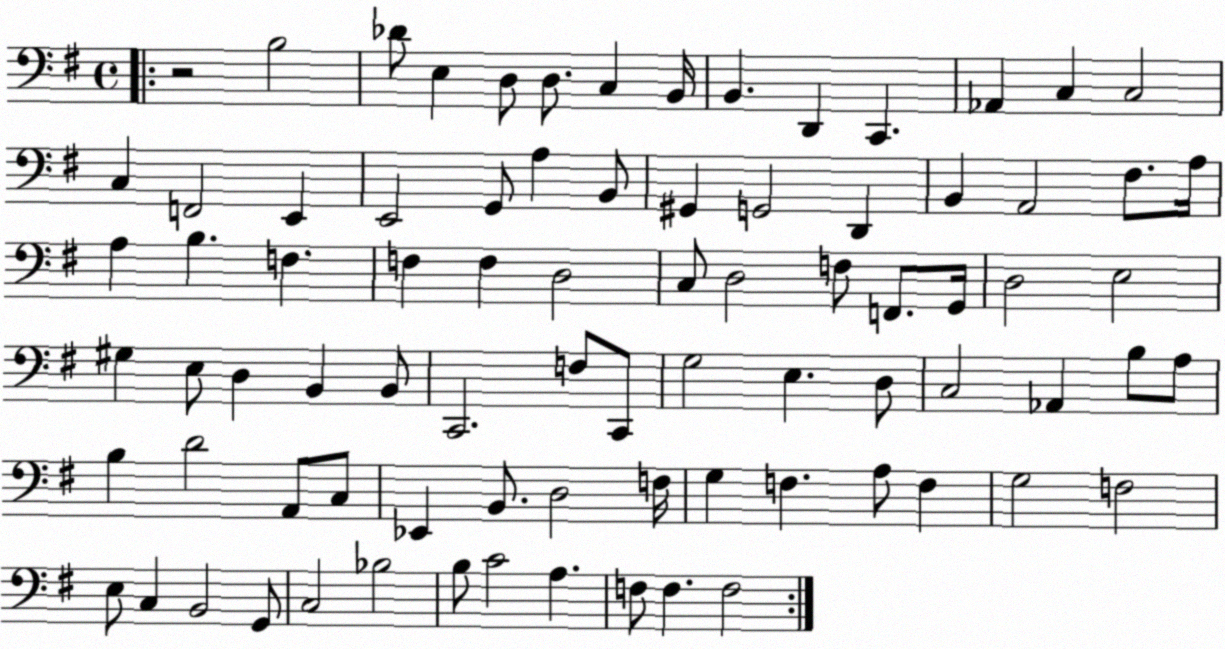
X:1
T:
M:C
L:1/8
K:G clef=bass
|: z4 B,4 | _D E,2 =D, =D,3/2 C,2 B,,/2 | B,,3 D,,2 C,,3 | _A,,2 C,2 C,4 |
C,2 =F,,4 E,,2 | E,,4 G,, A,2 B,, | ^G,,2 =G,,4 D,,2 | B,,2 A,,4 F,3/2 A,/2 |
A,2 B,3 =F,3 | =F,2 =F,2 D,4 | C, D,4 =F, =F,,3/2 G,,/2 | D,4 E,4 |
^G,2 E, D,2 B,,2 B,, | C,,6 =F, C,, | G,4 E,3 D, | C,4 _A,,2 B, =A, |
B,2 D4 A,, C, | _E,,2 B,,3/2 D,4 =F,/2 | G,2 =F,3 A, =F,2 | G,4 =F,4 |
E, C,2 B,,4 G,, | C,4 _B,4 | B, C4 A,3 | =F, =F,3 =F,4 :|